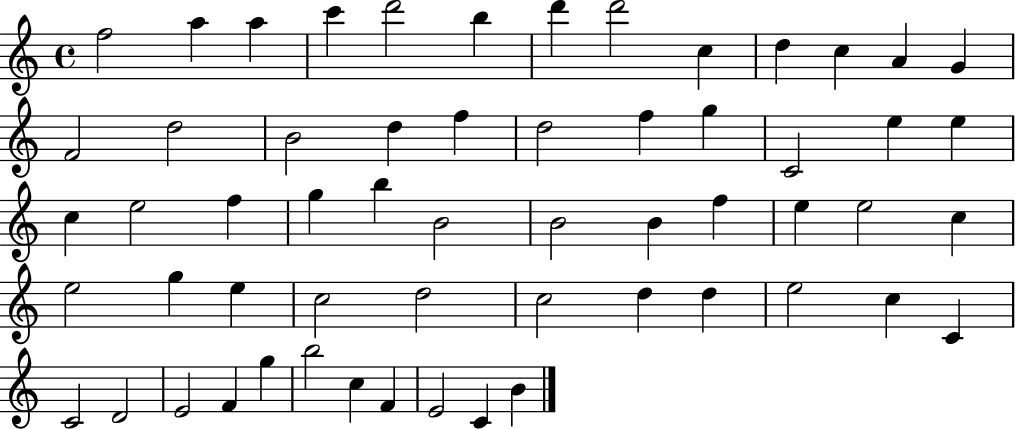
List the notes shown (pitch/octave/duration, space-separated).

F5/h A5/q A5/q C6/q D6/h B5/q D6/q D6/h C5/q D5/q C5/q A4/q G4/q F4/h D5/h B4/h D5/q F5/q D5/h F5/q G5/q C4/h E5/q E5/q C5/q E5/h F5/q G5/q B5/q B4/h B4/h B4/q F5/q E5/q E5/h C5/q E5/h G5/q E5/q C5/h D5/h C5/h D5/q D5/q E5/h C5/q C4/q C4/h D4/h E4/h F4/q G5/q B5/h C5/q F4/q E4/h C4/q B4/q